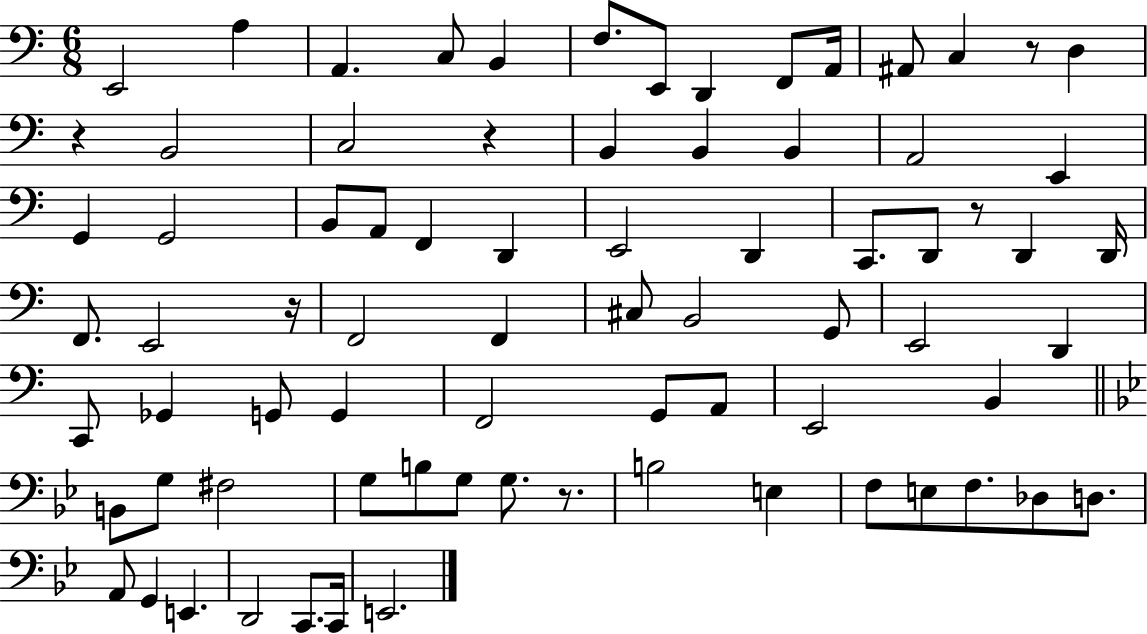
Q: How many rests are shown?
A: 6